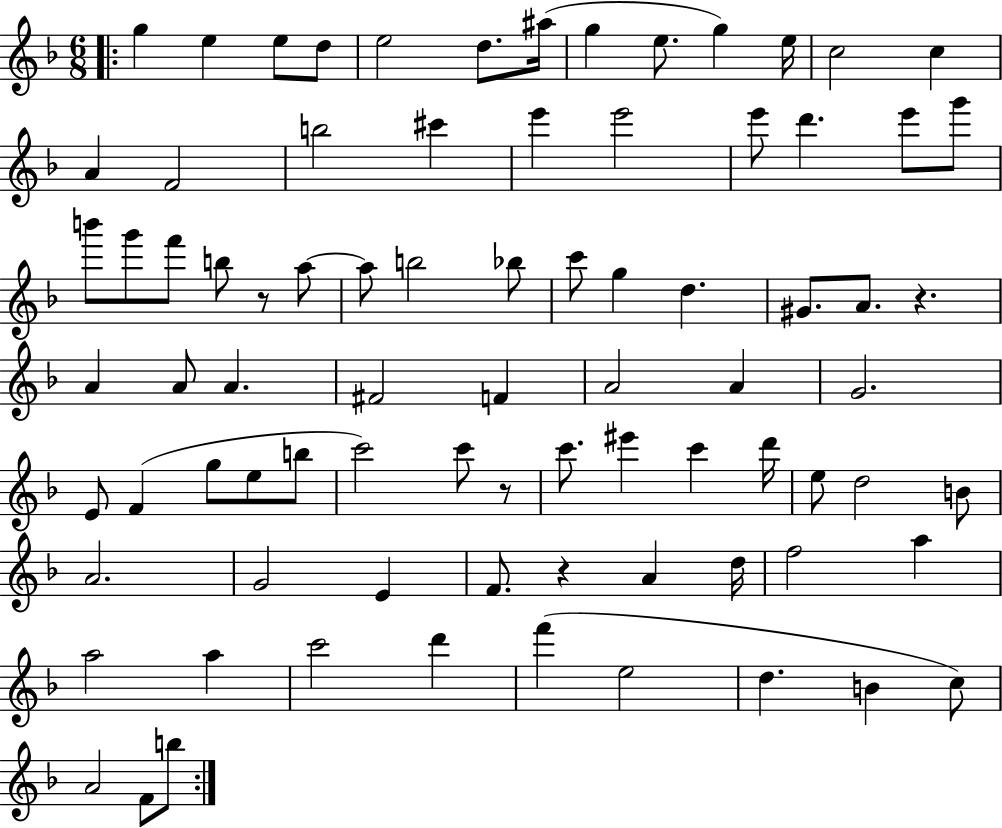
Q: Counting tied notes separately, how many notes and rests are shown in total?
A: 82